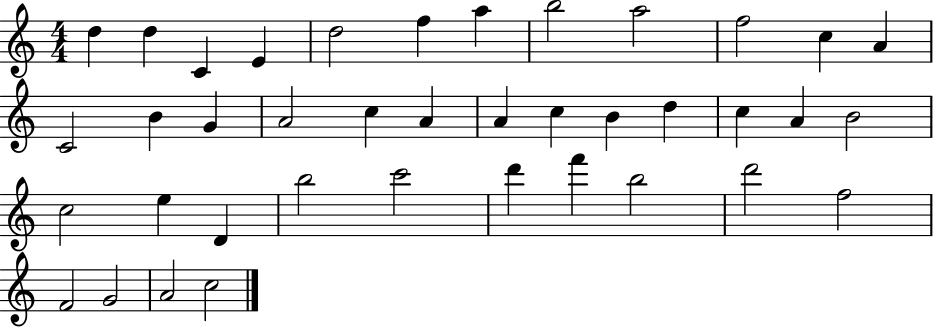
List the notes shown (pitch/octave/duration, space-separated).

D5/q D5/q C4/q E4/q D5/h F5/q A5/q B5/h A5/h F5/h C5/q A4/q C4/h B4/q G4/q A4/h C5/q A4/q A4/q C5/q B4/q D5/q C5/q A4/q B4/h C5/h E5/q D4/q B5/h C6/h D6/q F6/q B5/h D6/h F5/h F4/h G4/h A4/h C5/h